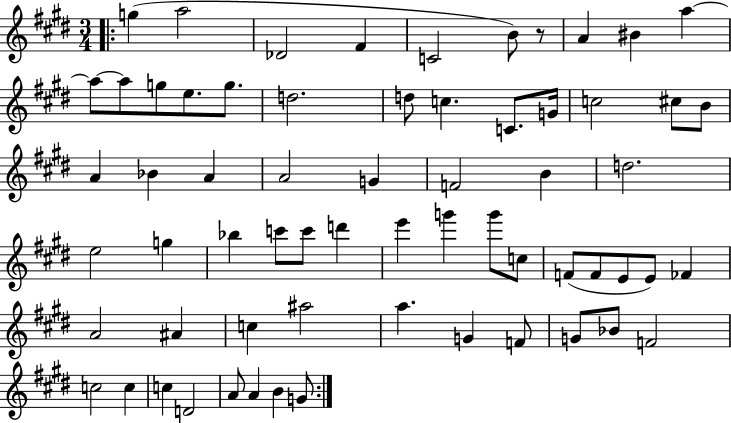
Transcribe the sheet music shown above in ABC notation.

X:1
T:
M:3/4
L:1/8
K:E
|: (=g2 a4 | _D4 F2 | =C4 B) z | A2 ^B2 a2- |
a- a =g e3/2 =g3/2 | =d6 | =d =c3 =C3/2 =G/2 | =c4 ^c B |
A2 _B2 A2 | A4 =G2 | =F4 B2 | =d6 |
e4 =g2 | _b2 =c' =c' =d'2 | e'2 =g'2 =g' =c | (=F =F E E) _F2 |
A4 ^A2 | =c2 ^a4 | a3 =G2 =F | =G _B =F4 |
=c4 =c2 | =c2 =D4 | A A2 B2 =G :|